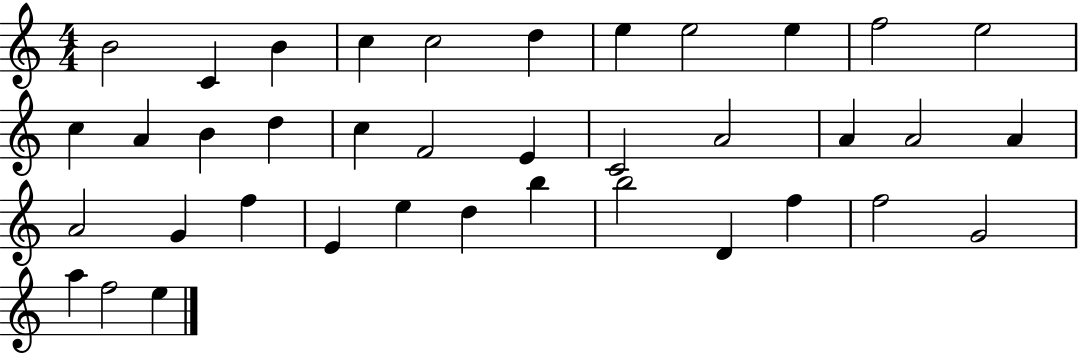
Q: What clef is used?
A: treble